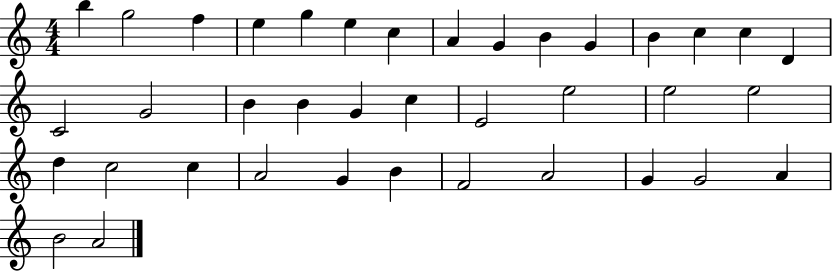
{
  \clef treble
  \numericTimeSignature
  \time 4/4
  \key c \major
  b''4 g''2 f''4 | e''4 g''4 e''4 c''4 | a'4 g'4 b'4 g'4 | b'4 c''4 c''4 d'4 | \break c'2 g'2 | b'4 b'4 g'4 c''4 | e'2 e''2 | e''2 e''2 | \break d''4 c''2 c''4 | a'2 g'4 b'4 | f'2 a'2 | g'4 g'2 a'4 | \break b'2 a'2 | \bar "|."
}